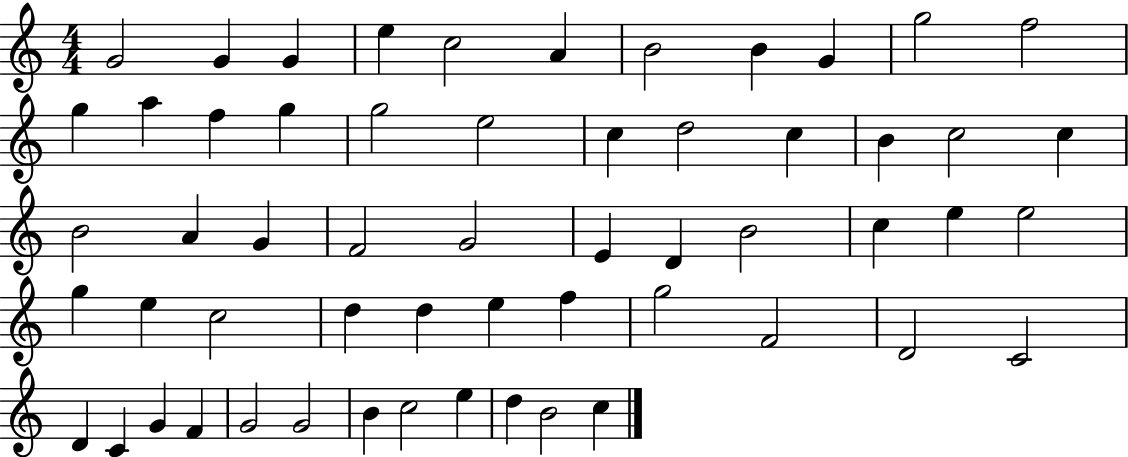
{
  \clef treble
  \numericTimeSignature
  \time 4/4
  \key c \major
  g'2 g'4 g'4 | e''4 c''2 a'4 | b'2 b'4 g'4 | g''2 f''2 | \break g''4 a''4 f''4 g''4 | g''2 e''2 | c''4 d''2 c''4 | b'4 c''2 c''4 | \break b'2 a'4 g'4 | f'2 g'2 | e'4 d'4 b'2 | c''4 e''4 e''2 | \break g''4 e''4 c''2 | d''4 d''4 e''4 f''4 | g''2 f'2 | d'2 c'2 | \break d'4 c'4 g'4 f'4 | g'2 g'2 | b'4 c''2 e''4 | d''4 b'2 c''4 | \break \bar "|."
}